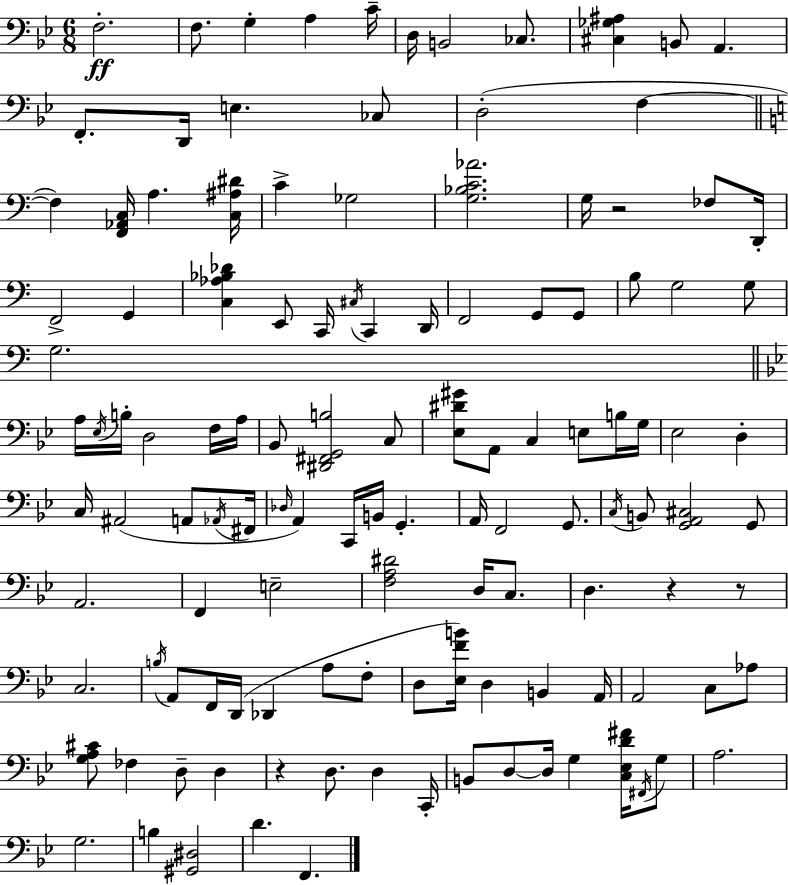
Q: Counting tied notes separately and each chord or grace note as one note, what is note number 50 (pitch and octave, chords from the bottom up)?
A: [D#2,F#2,G2,B3]